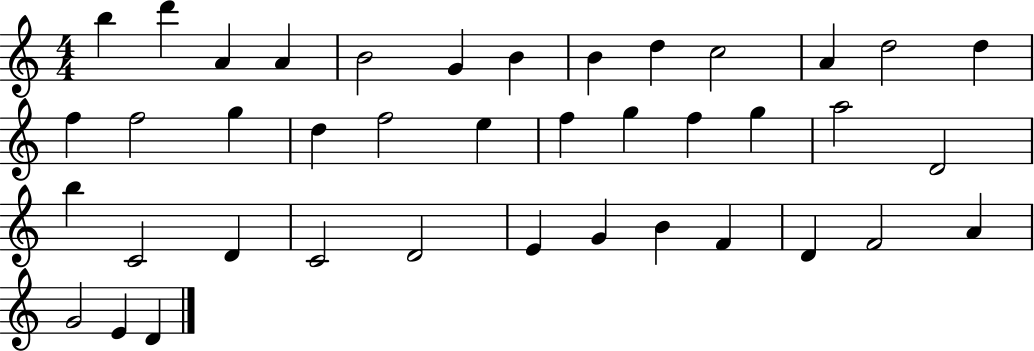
X:1
T:
M:4/4
L:1/8
K:C
b2 d'2 A2 A2 | B4 G2 B2 | B2 d2 c4 | A2 d4 d2 |
f2 f4 g2 | d2 f4 e2 | f2 g2 f2 g2 | a4 D4 |
b2 C4 D2 | C4 D4 | E2 G2 B2 F2 | D2 F4 A2 |
G4 E2 D2 |]